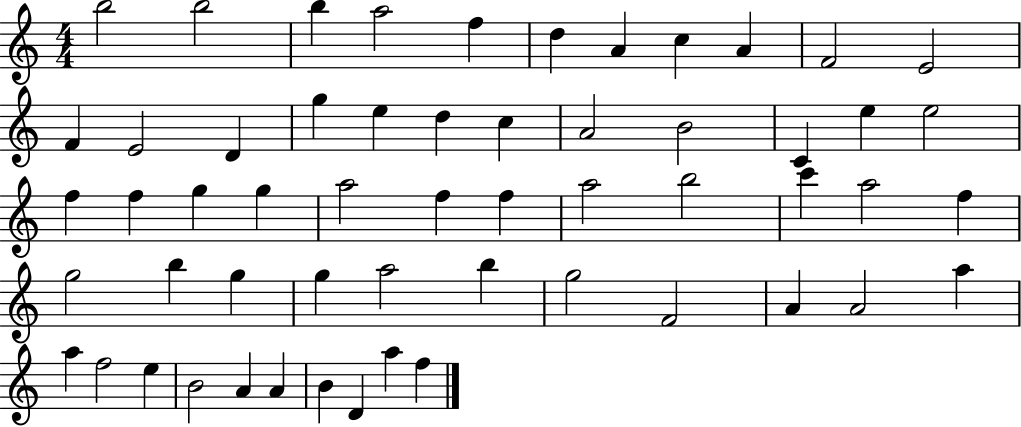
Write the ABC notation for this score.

X:1
T:
M:4/4
L:1/8
K:C
b4 b4 | b2 a4 f2 | d2 A2 c2 A2 | F4 E4 |
F2 E4 D2 | g2 e2 d2 c2 | A4 B4 | C2 e2 e4 |
f2 f2 g2 g2 | a4 f2 f2 | a4 b4 | c'2 a4 f2 |
g4 b2 g2 | g2 a4 b2 | g4 F4 | A2 A4 a2 |
a2 f4 e2 | B4 A2 A2 | B2 D2 a2 f2 |]